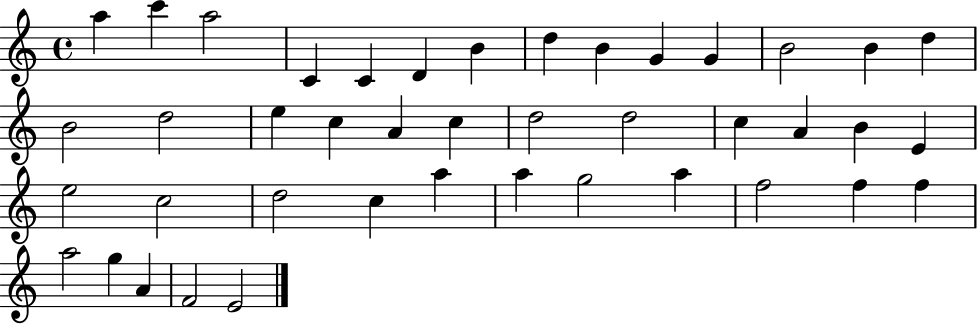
A5/q C6/q A5/h C4/q C4/q D4/q B4/q D5/q B4/q G4/q G4/q B4/h B4/q D5/q B4/h D5/h E5/q C5/q A4/q C5/q D5/h D5/h C5/q A4/q B4/q E4/q E5/h C5/h D5/h C5/q A5/q A5/q G5/h A5/q F5/h F5/q F5/q A5/h G5/q A4/q F4/h E4/h